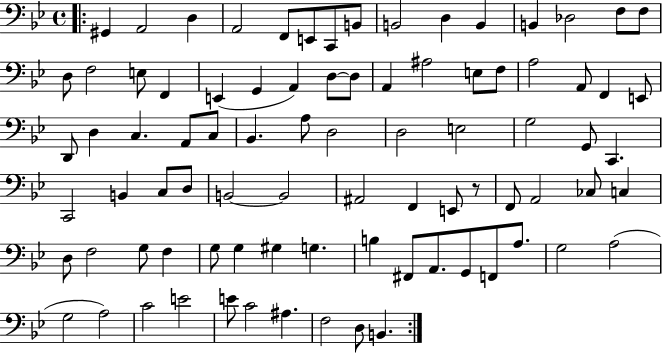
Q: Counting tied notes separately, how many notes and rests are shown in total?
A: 85